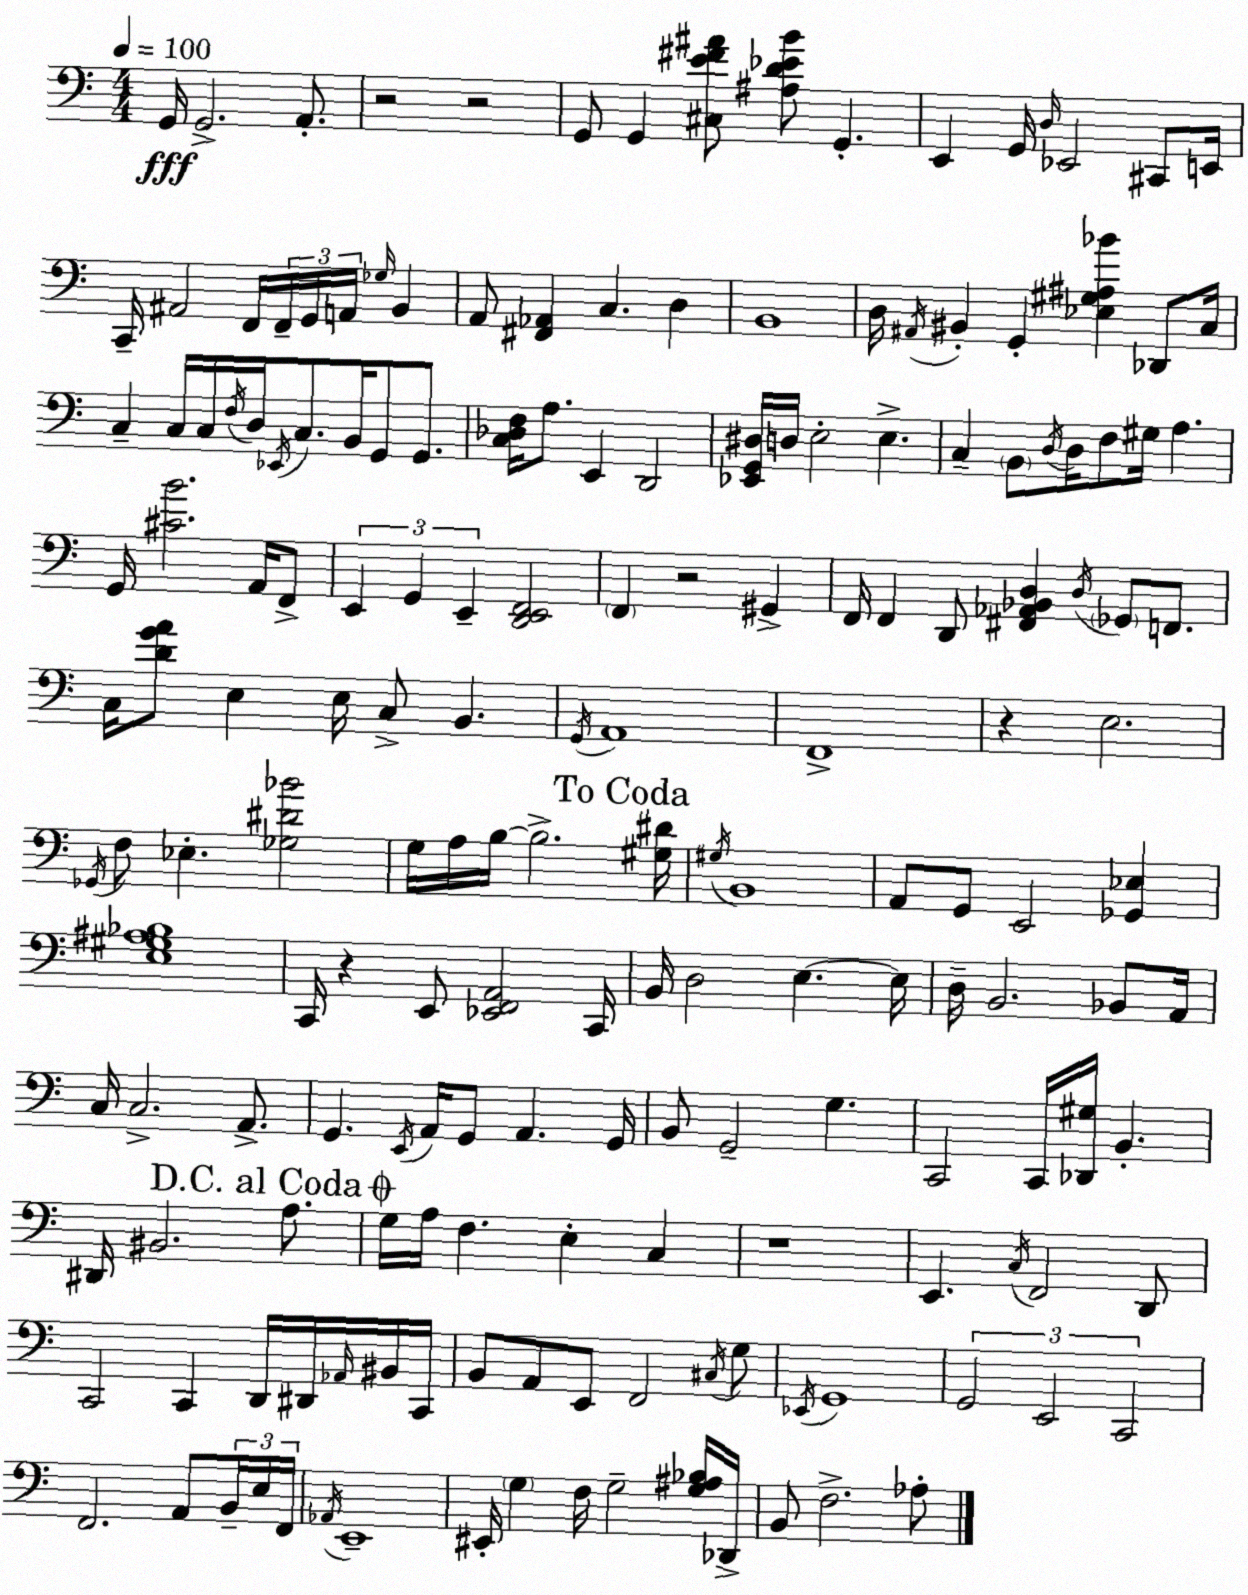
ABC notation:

X:1
T:
M:4/4
L:1/8
Q:1/4=100
K:C clef=bass
!fff!G,,/2 !accent!G,,6 .A,,3/2 | z4 z4 | G,, G,,2 [^C,E^F^A] [^A,D_EB] .G,,3 | E,,2 G,,/2 {D,/2} _E,,4 ^C,, =E,,/2 |
!tenuto!C,,/2 ^A,,4 F,,/2 (3!tenuto!F,,/2 G,,/2 =A,,/2 {_G,/2} B,,2 | A,, [^F,,_A,,]2 C,3 D,2 | B,,8 | D,/2 {/^A,,/2} .^B,,2 .G,,2 [_E,^G,^A,_B]2 _D,, C,/2 |
!tenuto!C,2 C,/2 C,/2 {/F,/2} D,/2 {/_E,,/2} C,3/2 B,,/2 G,, G,,3/2 | [C,_D,F,]/2 A,3/2 E,,2 =D,,4 | [_E,,G,,^D,]/2 =D,/2 .=E,4 !accent!=E,3 | !tenuto!C,2 B,, {/D,/2} D,/2 F, ^G,/2 A,3 |
G,,/2 [^CB]6 A,,/2 !accent!F,, | (3E,,2 G,,2 !tenuto!E,,2 [D,,E,,F,,]4 | F,,2 z4 !accent!^G,,2 | F,,/2 F,,2 D,, [^F,,_A,,_B,,D,]2 {/D,/2} _G,, =F,,3/2 |
C,/2 [DGA] E,2 E,/2 !accent!C, B,,3 | {/G,,/2} A,,8 | !accent!F,,8 | z2 E,6 |
{/_G,,/2} F, ._E,3 [_G,^D_B]4 | G,/2 A,/2 B,/2- !accent!B,6 [^G,^D]/2 "^To Coda"| {/^G,/2} B,,8 | A,, G,, E,,4 [_G,,_E,]2 |
[E,^G,^A,_B,]8 | C,,/2 z2 E,, [_E,,F,,A,,]4 C,,/2 | B,,/2 D,4 E,3- E,/2 | !tenuto!D,/2 B,,6 _B,, A,,/2 |
C,/2 !accent!C,6 !accent!A,,3/2 | G,,3 {/E,,/2} A,,/2 G,, A,,3 G,,/2 | B,, !tenuto!G,,4 G,3 | C,,4 C,,/2 [_D,,^G,]/2 .B,,3 |
^D,,/2 ^B,,6 A,3/2 "^D.C. al Coda"| !coda!G,/2 A,/2 F,3 .E,2 C,2 | z8 | E,,3 {/C,/2} F,,4 D,, |
C,,4 C,,2 D,,/2 ^D,,/2 {_A,,/2} ^B,,/2 C,,/2 | B,, A,, E,, F,,4 {/^C,/2} G, | {/_E,,/2} G,,8 | (3G,,4 E,,4 C,,4 |
F,,6 A,, (3!tenuto!B,,/2 E,/2 F,,/2 | {/_A,,/2} !tenuto!E,,8 | .^E,,/2 G,2 F,/2 !tenuto!G,4 [G,^A,_B,]/2 !accent!_D,,/2 | B,, !accent!F,6 ._A, |]